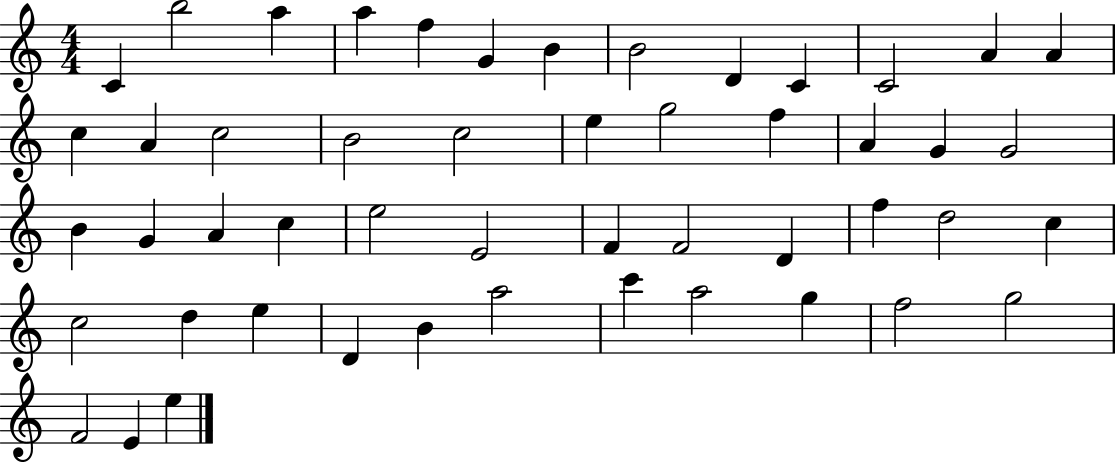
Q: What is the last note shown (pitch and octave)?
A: E5